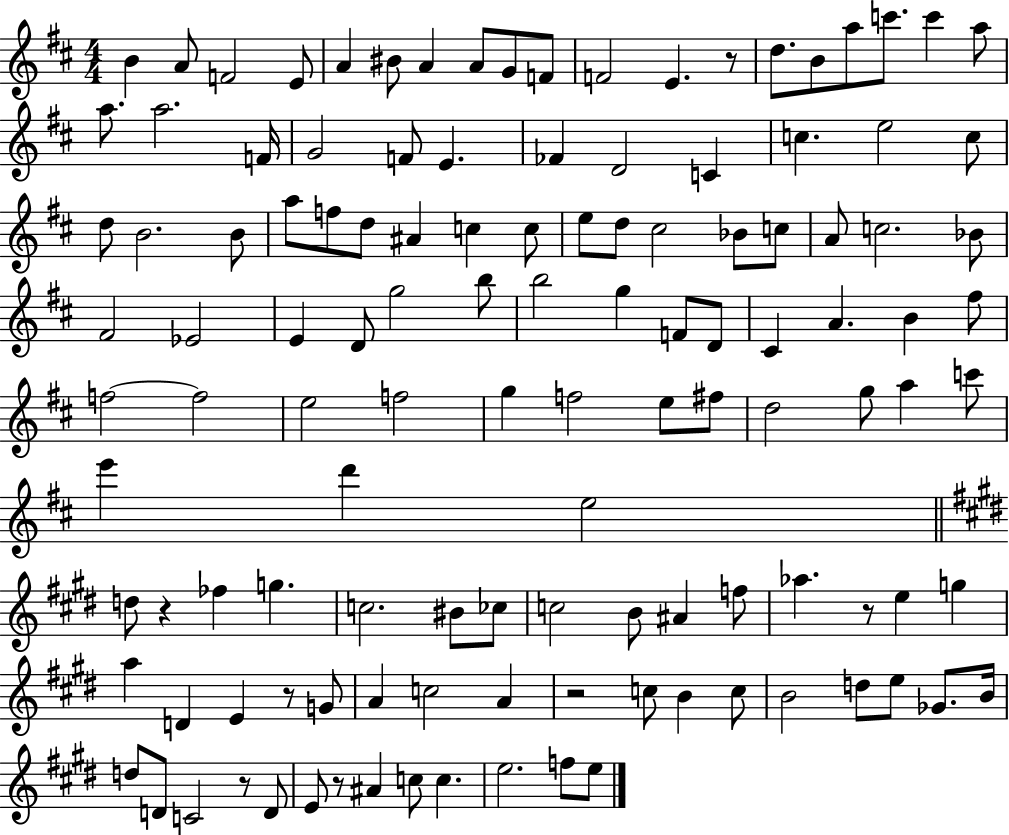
{
  \clef treble
  \numericTimeSignature
  \time 4/4
  \key d \major
  b'4 a'8 f'2 e'8 | a'4 bis'8 a'4 a'8 g'8 f'8 | f'2 e'4. r8 | d''8. b'8 a''8 c'''8. c'''4 a''8 | \break a''8. a''2. f'16 | g'2 f'8 e'4. | fes'4 d'2 c'4 | c''4. e''2 c''8 | \break d''8 b'2. b'8 | a''8 f''8 d''8 ais'4 c''4 c''8 | e''8 d''8 cis''2 bes'8 c''8 | a'8 c''2. bes'8 | \break fis'2 ees'2 | e'4 d'8 g''2 b''8 | b''2 g''4 f'8 d'8 | cis'4 a'4. b'4 fis''8 | \break f''2~ f''2 | e''2 f''2 | g''4 f''2 e''8 fis''8 | d''2 g''8 a''4 c'''8 | \break e'''4 d'''4 e''2 | \bar "||" \break \key e \major d''8 r4 fes''4 g''4. | c''2. bis'8 ces''8 | c''2 b'8 ais'4 f''8 | aes''4. r8 e''4 g''4 | \break a''4 d'4 e'4 r8 g'8 | a'4 c''2 a'4 | r2 c''8 b'4 c''8 | b'2 d''8 e''8 ges'8. b'16 | \break d''8 d'8 c'2 r8 d'8 | e'8 r8 ais'4 c''8 c''4. | e''2. f''8 e''8 | \bar "|."
}